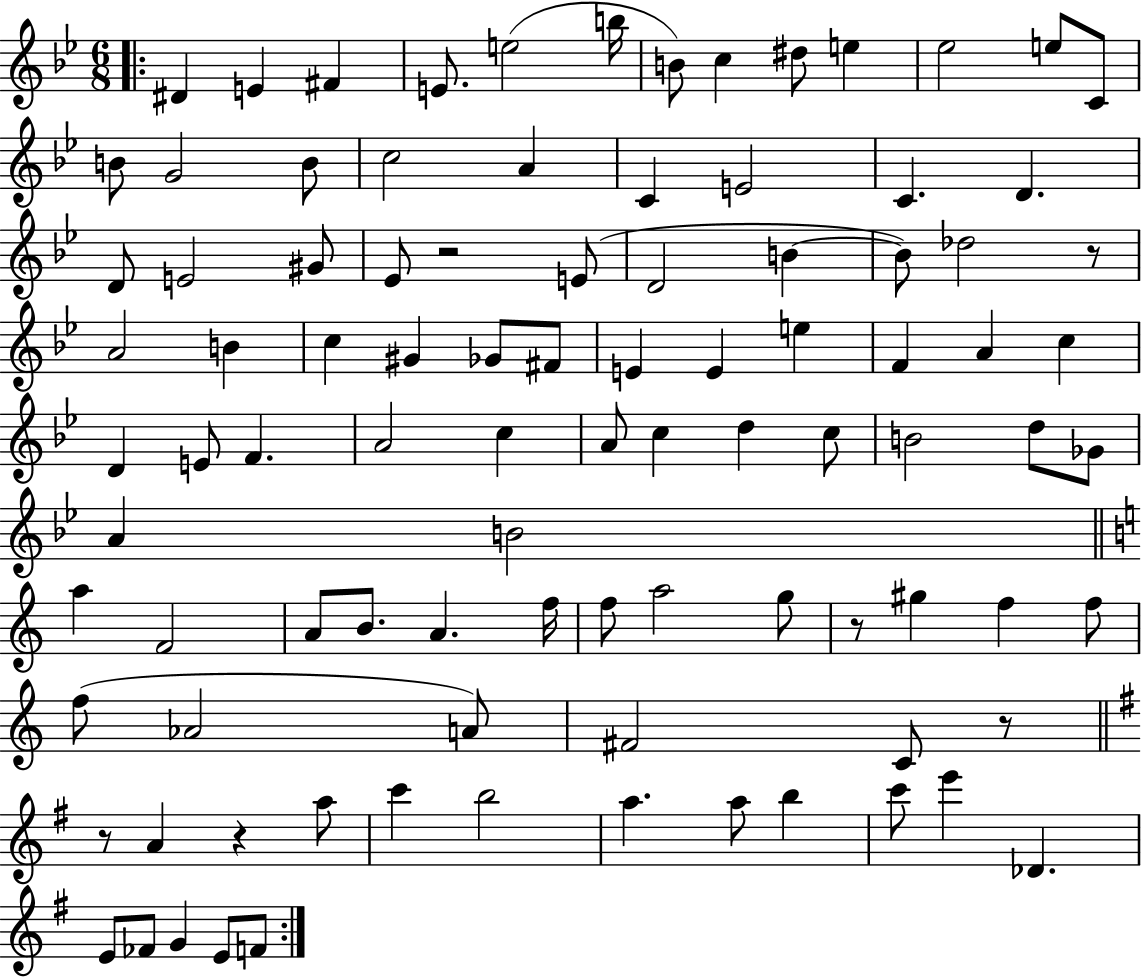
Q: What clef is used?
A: treble